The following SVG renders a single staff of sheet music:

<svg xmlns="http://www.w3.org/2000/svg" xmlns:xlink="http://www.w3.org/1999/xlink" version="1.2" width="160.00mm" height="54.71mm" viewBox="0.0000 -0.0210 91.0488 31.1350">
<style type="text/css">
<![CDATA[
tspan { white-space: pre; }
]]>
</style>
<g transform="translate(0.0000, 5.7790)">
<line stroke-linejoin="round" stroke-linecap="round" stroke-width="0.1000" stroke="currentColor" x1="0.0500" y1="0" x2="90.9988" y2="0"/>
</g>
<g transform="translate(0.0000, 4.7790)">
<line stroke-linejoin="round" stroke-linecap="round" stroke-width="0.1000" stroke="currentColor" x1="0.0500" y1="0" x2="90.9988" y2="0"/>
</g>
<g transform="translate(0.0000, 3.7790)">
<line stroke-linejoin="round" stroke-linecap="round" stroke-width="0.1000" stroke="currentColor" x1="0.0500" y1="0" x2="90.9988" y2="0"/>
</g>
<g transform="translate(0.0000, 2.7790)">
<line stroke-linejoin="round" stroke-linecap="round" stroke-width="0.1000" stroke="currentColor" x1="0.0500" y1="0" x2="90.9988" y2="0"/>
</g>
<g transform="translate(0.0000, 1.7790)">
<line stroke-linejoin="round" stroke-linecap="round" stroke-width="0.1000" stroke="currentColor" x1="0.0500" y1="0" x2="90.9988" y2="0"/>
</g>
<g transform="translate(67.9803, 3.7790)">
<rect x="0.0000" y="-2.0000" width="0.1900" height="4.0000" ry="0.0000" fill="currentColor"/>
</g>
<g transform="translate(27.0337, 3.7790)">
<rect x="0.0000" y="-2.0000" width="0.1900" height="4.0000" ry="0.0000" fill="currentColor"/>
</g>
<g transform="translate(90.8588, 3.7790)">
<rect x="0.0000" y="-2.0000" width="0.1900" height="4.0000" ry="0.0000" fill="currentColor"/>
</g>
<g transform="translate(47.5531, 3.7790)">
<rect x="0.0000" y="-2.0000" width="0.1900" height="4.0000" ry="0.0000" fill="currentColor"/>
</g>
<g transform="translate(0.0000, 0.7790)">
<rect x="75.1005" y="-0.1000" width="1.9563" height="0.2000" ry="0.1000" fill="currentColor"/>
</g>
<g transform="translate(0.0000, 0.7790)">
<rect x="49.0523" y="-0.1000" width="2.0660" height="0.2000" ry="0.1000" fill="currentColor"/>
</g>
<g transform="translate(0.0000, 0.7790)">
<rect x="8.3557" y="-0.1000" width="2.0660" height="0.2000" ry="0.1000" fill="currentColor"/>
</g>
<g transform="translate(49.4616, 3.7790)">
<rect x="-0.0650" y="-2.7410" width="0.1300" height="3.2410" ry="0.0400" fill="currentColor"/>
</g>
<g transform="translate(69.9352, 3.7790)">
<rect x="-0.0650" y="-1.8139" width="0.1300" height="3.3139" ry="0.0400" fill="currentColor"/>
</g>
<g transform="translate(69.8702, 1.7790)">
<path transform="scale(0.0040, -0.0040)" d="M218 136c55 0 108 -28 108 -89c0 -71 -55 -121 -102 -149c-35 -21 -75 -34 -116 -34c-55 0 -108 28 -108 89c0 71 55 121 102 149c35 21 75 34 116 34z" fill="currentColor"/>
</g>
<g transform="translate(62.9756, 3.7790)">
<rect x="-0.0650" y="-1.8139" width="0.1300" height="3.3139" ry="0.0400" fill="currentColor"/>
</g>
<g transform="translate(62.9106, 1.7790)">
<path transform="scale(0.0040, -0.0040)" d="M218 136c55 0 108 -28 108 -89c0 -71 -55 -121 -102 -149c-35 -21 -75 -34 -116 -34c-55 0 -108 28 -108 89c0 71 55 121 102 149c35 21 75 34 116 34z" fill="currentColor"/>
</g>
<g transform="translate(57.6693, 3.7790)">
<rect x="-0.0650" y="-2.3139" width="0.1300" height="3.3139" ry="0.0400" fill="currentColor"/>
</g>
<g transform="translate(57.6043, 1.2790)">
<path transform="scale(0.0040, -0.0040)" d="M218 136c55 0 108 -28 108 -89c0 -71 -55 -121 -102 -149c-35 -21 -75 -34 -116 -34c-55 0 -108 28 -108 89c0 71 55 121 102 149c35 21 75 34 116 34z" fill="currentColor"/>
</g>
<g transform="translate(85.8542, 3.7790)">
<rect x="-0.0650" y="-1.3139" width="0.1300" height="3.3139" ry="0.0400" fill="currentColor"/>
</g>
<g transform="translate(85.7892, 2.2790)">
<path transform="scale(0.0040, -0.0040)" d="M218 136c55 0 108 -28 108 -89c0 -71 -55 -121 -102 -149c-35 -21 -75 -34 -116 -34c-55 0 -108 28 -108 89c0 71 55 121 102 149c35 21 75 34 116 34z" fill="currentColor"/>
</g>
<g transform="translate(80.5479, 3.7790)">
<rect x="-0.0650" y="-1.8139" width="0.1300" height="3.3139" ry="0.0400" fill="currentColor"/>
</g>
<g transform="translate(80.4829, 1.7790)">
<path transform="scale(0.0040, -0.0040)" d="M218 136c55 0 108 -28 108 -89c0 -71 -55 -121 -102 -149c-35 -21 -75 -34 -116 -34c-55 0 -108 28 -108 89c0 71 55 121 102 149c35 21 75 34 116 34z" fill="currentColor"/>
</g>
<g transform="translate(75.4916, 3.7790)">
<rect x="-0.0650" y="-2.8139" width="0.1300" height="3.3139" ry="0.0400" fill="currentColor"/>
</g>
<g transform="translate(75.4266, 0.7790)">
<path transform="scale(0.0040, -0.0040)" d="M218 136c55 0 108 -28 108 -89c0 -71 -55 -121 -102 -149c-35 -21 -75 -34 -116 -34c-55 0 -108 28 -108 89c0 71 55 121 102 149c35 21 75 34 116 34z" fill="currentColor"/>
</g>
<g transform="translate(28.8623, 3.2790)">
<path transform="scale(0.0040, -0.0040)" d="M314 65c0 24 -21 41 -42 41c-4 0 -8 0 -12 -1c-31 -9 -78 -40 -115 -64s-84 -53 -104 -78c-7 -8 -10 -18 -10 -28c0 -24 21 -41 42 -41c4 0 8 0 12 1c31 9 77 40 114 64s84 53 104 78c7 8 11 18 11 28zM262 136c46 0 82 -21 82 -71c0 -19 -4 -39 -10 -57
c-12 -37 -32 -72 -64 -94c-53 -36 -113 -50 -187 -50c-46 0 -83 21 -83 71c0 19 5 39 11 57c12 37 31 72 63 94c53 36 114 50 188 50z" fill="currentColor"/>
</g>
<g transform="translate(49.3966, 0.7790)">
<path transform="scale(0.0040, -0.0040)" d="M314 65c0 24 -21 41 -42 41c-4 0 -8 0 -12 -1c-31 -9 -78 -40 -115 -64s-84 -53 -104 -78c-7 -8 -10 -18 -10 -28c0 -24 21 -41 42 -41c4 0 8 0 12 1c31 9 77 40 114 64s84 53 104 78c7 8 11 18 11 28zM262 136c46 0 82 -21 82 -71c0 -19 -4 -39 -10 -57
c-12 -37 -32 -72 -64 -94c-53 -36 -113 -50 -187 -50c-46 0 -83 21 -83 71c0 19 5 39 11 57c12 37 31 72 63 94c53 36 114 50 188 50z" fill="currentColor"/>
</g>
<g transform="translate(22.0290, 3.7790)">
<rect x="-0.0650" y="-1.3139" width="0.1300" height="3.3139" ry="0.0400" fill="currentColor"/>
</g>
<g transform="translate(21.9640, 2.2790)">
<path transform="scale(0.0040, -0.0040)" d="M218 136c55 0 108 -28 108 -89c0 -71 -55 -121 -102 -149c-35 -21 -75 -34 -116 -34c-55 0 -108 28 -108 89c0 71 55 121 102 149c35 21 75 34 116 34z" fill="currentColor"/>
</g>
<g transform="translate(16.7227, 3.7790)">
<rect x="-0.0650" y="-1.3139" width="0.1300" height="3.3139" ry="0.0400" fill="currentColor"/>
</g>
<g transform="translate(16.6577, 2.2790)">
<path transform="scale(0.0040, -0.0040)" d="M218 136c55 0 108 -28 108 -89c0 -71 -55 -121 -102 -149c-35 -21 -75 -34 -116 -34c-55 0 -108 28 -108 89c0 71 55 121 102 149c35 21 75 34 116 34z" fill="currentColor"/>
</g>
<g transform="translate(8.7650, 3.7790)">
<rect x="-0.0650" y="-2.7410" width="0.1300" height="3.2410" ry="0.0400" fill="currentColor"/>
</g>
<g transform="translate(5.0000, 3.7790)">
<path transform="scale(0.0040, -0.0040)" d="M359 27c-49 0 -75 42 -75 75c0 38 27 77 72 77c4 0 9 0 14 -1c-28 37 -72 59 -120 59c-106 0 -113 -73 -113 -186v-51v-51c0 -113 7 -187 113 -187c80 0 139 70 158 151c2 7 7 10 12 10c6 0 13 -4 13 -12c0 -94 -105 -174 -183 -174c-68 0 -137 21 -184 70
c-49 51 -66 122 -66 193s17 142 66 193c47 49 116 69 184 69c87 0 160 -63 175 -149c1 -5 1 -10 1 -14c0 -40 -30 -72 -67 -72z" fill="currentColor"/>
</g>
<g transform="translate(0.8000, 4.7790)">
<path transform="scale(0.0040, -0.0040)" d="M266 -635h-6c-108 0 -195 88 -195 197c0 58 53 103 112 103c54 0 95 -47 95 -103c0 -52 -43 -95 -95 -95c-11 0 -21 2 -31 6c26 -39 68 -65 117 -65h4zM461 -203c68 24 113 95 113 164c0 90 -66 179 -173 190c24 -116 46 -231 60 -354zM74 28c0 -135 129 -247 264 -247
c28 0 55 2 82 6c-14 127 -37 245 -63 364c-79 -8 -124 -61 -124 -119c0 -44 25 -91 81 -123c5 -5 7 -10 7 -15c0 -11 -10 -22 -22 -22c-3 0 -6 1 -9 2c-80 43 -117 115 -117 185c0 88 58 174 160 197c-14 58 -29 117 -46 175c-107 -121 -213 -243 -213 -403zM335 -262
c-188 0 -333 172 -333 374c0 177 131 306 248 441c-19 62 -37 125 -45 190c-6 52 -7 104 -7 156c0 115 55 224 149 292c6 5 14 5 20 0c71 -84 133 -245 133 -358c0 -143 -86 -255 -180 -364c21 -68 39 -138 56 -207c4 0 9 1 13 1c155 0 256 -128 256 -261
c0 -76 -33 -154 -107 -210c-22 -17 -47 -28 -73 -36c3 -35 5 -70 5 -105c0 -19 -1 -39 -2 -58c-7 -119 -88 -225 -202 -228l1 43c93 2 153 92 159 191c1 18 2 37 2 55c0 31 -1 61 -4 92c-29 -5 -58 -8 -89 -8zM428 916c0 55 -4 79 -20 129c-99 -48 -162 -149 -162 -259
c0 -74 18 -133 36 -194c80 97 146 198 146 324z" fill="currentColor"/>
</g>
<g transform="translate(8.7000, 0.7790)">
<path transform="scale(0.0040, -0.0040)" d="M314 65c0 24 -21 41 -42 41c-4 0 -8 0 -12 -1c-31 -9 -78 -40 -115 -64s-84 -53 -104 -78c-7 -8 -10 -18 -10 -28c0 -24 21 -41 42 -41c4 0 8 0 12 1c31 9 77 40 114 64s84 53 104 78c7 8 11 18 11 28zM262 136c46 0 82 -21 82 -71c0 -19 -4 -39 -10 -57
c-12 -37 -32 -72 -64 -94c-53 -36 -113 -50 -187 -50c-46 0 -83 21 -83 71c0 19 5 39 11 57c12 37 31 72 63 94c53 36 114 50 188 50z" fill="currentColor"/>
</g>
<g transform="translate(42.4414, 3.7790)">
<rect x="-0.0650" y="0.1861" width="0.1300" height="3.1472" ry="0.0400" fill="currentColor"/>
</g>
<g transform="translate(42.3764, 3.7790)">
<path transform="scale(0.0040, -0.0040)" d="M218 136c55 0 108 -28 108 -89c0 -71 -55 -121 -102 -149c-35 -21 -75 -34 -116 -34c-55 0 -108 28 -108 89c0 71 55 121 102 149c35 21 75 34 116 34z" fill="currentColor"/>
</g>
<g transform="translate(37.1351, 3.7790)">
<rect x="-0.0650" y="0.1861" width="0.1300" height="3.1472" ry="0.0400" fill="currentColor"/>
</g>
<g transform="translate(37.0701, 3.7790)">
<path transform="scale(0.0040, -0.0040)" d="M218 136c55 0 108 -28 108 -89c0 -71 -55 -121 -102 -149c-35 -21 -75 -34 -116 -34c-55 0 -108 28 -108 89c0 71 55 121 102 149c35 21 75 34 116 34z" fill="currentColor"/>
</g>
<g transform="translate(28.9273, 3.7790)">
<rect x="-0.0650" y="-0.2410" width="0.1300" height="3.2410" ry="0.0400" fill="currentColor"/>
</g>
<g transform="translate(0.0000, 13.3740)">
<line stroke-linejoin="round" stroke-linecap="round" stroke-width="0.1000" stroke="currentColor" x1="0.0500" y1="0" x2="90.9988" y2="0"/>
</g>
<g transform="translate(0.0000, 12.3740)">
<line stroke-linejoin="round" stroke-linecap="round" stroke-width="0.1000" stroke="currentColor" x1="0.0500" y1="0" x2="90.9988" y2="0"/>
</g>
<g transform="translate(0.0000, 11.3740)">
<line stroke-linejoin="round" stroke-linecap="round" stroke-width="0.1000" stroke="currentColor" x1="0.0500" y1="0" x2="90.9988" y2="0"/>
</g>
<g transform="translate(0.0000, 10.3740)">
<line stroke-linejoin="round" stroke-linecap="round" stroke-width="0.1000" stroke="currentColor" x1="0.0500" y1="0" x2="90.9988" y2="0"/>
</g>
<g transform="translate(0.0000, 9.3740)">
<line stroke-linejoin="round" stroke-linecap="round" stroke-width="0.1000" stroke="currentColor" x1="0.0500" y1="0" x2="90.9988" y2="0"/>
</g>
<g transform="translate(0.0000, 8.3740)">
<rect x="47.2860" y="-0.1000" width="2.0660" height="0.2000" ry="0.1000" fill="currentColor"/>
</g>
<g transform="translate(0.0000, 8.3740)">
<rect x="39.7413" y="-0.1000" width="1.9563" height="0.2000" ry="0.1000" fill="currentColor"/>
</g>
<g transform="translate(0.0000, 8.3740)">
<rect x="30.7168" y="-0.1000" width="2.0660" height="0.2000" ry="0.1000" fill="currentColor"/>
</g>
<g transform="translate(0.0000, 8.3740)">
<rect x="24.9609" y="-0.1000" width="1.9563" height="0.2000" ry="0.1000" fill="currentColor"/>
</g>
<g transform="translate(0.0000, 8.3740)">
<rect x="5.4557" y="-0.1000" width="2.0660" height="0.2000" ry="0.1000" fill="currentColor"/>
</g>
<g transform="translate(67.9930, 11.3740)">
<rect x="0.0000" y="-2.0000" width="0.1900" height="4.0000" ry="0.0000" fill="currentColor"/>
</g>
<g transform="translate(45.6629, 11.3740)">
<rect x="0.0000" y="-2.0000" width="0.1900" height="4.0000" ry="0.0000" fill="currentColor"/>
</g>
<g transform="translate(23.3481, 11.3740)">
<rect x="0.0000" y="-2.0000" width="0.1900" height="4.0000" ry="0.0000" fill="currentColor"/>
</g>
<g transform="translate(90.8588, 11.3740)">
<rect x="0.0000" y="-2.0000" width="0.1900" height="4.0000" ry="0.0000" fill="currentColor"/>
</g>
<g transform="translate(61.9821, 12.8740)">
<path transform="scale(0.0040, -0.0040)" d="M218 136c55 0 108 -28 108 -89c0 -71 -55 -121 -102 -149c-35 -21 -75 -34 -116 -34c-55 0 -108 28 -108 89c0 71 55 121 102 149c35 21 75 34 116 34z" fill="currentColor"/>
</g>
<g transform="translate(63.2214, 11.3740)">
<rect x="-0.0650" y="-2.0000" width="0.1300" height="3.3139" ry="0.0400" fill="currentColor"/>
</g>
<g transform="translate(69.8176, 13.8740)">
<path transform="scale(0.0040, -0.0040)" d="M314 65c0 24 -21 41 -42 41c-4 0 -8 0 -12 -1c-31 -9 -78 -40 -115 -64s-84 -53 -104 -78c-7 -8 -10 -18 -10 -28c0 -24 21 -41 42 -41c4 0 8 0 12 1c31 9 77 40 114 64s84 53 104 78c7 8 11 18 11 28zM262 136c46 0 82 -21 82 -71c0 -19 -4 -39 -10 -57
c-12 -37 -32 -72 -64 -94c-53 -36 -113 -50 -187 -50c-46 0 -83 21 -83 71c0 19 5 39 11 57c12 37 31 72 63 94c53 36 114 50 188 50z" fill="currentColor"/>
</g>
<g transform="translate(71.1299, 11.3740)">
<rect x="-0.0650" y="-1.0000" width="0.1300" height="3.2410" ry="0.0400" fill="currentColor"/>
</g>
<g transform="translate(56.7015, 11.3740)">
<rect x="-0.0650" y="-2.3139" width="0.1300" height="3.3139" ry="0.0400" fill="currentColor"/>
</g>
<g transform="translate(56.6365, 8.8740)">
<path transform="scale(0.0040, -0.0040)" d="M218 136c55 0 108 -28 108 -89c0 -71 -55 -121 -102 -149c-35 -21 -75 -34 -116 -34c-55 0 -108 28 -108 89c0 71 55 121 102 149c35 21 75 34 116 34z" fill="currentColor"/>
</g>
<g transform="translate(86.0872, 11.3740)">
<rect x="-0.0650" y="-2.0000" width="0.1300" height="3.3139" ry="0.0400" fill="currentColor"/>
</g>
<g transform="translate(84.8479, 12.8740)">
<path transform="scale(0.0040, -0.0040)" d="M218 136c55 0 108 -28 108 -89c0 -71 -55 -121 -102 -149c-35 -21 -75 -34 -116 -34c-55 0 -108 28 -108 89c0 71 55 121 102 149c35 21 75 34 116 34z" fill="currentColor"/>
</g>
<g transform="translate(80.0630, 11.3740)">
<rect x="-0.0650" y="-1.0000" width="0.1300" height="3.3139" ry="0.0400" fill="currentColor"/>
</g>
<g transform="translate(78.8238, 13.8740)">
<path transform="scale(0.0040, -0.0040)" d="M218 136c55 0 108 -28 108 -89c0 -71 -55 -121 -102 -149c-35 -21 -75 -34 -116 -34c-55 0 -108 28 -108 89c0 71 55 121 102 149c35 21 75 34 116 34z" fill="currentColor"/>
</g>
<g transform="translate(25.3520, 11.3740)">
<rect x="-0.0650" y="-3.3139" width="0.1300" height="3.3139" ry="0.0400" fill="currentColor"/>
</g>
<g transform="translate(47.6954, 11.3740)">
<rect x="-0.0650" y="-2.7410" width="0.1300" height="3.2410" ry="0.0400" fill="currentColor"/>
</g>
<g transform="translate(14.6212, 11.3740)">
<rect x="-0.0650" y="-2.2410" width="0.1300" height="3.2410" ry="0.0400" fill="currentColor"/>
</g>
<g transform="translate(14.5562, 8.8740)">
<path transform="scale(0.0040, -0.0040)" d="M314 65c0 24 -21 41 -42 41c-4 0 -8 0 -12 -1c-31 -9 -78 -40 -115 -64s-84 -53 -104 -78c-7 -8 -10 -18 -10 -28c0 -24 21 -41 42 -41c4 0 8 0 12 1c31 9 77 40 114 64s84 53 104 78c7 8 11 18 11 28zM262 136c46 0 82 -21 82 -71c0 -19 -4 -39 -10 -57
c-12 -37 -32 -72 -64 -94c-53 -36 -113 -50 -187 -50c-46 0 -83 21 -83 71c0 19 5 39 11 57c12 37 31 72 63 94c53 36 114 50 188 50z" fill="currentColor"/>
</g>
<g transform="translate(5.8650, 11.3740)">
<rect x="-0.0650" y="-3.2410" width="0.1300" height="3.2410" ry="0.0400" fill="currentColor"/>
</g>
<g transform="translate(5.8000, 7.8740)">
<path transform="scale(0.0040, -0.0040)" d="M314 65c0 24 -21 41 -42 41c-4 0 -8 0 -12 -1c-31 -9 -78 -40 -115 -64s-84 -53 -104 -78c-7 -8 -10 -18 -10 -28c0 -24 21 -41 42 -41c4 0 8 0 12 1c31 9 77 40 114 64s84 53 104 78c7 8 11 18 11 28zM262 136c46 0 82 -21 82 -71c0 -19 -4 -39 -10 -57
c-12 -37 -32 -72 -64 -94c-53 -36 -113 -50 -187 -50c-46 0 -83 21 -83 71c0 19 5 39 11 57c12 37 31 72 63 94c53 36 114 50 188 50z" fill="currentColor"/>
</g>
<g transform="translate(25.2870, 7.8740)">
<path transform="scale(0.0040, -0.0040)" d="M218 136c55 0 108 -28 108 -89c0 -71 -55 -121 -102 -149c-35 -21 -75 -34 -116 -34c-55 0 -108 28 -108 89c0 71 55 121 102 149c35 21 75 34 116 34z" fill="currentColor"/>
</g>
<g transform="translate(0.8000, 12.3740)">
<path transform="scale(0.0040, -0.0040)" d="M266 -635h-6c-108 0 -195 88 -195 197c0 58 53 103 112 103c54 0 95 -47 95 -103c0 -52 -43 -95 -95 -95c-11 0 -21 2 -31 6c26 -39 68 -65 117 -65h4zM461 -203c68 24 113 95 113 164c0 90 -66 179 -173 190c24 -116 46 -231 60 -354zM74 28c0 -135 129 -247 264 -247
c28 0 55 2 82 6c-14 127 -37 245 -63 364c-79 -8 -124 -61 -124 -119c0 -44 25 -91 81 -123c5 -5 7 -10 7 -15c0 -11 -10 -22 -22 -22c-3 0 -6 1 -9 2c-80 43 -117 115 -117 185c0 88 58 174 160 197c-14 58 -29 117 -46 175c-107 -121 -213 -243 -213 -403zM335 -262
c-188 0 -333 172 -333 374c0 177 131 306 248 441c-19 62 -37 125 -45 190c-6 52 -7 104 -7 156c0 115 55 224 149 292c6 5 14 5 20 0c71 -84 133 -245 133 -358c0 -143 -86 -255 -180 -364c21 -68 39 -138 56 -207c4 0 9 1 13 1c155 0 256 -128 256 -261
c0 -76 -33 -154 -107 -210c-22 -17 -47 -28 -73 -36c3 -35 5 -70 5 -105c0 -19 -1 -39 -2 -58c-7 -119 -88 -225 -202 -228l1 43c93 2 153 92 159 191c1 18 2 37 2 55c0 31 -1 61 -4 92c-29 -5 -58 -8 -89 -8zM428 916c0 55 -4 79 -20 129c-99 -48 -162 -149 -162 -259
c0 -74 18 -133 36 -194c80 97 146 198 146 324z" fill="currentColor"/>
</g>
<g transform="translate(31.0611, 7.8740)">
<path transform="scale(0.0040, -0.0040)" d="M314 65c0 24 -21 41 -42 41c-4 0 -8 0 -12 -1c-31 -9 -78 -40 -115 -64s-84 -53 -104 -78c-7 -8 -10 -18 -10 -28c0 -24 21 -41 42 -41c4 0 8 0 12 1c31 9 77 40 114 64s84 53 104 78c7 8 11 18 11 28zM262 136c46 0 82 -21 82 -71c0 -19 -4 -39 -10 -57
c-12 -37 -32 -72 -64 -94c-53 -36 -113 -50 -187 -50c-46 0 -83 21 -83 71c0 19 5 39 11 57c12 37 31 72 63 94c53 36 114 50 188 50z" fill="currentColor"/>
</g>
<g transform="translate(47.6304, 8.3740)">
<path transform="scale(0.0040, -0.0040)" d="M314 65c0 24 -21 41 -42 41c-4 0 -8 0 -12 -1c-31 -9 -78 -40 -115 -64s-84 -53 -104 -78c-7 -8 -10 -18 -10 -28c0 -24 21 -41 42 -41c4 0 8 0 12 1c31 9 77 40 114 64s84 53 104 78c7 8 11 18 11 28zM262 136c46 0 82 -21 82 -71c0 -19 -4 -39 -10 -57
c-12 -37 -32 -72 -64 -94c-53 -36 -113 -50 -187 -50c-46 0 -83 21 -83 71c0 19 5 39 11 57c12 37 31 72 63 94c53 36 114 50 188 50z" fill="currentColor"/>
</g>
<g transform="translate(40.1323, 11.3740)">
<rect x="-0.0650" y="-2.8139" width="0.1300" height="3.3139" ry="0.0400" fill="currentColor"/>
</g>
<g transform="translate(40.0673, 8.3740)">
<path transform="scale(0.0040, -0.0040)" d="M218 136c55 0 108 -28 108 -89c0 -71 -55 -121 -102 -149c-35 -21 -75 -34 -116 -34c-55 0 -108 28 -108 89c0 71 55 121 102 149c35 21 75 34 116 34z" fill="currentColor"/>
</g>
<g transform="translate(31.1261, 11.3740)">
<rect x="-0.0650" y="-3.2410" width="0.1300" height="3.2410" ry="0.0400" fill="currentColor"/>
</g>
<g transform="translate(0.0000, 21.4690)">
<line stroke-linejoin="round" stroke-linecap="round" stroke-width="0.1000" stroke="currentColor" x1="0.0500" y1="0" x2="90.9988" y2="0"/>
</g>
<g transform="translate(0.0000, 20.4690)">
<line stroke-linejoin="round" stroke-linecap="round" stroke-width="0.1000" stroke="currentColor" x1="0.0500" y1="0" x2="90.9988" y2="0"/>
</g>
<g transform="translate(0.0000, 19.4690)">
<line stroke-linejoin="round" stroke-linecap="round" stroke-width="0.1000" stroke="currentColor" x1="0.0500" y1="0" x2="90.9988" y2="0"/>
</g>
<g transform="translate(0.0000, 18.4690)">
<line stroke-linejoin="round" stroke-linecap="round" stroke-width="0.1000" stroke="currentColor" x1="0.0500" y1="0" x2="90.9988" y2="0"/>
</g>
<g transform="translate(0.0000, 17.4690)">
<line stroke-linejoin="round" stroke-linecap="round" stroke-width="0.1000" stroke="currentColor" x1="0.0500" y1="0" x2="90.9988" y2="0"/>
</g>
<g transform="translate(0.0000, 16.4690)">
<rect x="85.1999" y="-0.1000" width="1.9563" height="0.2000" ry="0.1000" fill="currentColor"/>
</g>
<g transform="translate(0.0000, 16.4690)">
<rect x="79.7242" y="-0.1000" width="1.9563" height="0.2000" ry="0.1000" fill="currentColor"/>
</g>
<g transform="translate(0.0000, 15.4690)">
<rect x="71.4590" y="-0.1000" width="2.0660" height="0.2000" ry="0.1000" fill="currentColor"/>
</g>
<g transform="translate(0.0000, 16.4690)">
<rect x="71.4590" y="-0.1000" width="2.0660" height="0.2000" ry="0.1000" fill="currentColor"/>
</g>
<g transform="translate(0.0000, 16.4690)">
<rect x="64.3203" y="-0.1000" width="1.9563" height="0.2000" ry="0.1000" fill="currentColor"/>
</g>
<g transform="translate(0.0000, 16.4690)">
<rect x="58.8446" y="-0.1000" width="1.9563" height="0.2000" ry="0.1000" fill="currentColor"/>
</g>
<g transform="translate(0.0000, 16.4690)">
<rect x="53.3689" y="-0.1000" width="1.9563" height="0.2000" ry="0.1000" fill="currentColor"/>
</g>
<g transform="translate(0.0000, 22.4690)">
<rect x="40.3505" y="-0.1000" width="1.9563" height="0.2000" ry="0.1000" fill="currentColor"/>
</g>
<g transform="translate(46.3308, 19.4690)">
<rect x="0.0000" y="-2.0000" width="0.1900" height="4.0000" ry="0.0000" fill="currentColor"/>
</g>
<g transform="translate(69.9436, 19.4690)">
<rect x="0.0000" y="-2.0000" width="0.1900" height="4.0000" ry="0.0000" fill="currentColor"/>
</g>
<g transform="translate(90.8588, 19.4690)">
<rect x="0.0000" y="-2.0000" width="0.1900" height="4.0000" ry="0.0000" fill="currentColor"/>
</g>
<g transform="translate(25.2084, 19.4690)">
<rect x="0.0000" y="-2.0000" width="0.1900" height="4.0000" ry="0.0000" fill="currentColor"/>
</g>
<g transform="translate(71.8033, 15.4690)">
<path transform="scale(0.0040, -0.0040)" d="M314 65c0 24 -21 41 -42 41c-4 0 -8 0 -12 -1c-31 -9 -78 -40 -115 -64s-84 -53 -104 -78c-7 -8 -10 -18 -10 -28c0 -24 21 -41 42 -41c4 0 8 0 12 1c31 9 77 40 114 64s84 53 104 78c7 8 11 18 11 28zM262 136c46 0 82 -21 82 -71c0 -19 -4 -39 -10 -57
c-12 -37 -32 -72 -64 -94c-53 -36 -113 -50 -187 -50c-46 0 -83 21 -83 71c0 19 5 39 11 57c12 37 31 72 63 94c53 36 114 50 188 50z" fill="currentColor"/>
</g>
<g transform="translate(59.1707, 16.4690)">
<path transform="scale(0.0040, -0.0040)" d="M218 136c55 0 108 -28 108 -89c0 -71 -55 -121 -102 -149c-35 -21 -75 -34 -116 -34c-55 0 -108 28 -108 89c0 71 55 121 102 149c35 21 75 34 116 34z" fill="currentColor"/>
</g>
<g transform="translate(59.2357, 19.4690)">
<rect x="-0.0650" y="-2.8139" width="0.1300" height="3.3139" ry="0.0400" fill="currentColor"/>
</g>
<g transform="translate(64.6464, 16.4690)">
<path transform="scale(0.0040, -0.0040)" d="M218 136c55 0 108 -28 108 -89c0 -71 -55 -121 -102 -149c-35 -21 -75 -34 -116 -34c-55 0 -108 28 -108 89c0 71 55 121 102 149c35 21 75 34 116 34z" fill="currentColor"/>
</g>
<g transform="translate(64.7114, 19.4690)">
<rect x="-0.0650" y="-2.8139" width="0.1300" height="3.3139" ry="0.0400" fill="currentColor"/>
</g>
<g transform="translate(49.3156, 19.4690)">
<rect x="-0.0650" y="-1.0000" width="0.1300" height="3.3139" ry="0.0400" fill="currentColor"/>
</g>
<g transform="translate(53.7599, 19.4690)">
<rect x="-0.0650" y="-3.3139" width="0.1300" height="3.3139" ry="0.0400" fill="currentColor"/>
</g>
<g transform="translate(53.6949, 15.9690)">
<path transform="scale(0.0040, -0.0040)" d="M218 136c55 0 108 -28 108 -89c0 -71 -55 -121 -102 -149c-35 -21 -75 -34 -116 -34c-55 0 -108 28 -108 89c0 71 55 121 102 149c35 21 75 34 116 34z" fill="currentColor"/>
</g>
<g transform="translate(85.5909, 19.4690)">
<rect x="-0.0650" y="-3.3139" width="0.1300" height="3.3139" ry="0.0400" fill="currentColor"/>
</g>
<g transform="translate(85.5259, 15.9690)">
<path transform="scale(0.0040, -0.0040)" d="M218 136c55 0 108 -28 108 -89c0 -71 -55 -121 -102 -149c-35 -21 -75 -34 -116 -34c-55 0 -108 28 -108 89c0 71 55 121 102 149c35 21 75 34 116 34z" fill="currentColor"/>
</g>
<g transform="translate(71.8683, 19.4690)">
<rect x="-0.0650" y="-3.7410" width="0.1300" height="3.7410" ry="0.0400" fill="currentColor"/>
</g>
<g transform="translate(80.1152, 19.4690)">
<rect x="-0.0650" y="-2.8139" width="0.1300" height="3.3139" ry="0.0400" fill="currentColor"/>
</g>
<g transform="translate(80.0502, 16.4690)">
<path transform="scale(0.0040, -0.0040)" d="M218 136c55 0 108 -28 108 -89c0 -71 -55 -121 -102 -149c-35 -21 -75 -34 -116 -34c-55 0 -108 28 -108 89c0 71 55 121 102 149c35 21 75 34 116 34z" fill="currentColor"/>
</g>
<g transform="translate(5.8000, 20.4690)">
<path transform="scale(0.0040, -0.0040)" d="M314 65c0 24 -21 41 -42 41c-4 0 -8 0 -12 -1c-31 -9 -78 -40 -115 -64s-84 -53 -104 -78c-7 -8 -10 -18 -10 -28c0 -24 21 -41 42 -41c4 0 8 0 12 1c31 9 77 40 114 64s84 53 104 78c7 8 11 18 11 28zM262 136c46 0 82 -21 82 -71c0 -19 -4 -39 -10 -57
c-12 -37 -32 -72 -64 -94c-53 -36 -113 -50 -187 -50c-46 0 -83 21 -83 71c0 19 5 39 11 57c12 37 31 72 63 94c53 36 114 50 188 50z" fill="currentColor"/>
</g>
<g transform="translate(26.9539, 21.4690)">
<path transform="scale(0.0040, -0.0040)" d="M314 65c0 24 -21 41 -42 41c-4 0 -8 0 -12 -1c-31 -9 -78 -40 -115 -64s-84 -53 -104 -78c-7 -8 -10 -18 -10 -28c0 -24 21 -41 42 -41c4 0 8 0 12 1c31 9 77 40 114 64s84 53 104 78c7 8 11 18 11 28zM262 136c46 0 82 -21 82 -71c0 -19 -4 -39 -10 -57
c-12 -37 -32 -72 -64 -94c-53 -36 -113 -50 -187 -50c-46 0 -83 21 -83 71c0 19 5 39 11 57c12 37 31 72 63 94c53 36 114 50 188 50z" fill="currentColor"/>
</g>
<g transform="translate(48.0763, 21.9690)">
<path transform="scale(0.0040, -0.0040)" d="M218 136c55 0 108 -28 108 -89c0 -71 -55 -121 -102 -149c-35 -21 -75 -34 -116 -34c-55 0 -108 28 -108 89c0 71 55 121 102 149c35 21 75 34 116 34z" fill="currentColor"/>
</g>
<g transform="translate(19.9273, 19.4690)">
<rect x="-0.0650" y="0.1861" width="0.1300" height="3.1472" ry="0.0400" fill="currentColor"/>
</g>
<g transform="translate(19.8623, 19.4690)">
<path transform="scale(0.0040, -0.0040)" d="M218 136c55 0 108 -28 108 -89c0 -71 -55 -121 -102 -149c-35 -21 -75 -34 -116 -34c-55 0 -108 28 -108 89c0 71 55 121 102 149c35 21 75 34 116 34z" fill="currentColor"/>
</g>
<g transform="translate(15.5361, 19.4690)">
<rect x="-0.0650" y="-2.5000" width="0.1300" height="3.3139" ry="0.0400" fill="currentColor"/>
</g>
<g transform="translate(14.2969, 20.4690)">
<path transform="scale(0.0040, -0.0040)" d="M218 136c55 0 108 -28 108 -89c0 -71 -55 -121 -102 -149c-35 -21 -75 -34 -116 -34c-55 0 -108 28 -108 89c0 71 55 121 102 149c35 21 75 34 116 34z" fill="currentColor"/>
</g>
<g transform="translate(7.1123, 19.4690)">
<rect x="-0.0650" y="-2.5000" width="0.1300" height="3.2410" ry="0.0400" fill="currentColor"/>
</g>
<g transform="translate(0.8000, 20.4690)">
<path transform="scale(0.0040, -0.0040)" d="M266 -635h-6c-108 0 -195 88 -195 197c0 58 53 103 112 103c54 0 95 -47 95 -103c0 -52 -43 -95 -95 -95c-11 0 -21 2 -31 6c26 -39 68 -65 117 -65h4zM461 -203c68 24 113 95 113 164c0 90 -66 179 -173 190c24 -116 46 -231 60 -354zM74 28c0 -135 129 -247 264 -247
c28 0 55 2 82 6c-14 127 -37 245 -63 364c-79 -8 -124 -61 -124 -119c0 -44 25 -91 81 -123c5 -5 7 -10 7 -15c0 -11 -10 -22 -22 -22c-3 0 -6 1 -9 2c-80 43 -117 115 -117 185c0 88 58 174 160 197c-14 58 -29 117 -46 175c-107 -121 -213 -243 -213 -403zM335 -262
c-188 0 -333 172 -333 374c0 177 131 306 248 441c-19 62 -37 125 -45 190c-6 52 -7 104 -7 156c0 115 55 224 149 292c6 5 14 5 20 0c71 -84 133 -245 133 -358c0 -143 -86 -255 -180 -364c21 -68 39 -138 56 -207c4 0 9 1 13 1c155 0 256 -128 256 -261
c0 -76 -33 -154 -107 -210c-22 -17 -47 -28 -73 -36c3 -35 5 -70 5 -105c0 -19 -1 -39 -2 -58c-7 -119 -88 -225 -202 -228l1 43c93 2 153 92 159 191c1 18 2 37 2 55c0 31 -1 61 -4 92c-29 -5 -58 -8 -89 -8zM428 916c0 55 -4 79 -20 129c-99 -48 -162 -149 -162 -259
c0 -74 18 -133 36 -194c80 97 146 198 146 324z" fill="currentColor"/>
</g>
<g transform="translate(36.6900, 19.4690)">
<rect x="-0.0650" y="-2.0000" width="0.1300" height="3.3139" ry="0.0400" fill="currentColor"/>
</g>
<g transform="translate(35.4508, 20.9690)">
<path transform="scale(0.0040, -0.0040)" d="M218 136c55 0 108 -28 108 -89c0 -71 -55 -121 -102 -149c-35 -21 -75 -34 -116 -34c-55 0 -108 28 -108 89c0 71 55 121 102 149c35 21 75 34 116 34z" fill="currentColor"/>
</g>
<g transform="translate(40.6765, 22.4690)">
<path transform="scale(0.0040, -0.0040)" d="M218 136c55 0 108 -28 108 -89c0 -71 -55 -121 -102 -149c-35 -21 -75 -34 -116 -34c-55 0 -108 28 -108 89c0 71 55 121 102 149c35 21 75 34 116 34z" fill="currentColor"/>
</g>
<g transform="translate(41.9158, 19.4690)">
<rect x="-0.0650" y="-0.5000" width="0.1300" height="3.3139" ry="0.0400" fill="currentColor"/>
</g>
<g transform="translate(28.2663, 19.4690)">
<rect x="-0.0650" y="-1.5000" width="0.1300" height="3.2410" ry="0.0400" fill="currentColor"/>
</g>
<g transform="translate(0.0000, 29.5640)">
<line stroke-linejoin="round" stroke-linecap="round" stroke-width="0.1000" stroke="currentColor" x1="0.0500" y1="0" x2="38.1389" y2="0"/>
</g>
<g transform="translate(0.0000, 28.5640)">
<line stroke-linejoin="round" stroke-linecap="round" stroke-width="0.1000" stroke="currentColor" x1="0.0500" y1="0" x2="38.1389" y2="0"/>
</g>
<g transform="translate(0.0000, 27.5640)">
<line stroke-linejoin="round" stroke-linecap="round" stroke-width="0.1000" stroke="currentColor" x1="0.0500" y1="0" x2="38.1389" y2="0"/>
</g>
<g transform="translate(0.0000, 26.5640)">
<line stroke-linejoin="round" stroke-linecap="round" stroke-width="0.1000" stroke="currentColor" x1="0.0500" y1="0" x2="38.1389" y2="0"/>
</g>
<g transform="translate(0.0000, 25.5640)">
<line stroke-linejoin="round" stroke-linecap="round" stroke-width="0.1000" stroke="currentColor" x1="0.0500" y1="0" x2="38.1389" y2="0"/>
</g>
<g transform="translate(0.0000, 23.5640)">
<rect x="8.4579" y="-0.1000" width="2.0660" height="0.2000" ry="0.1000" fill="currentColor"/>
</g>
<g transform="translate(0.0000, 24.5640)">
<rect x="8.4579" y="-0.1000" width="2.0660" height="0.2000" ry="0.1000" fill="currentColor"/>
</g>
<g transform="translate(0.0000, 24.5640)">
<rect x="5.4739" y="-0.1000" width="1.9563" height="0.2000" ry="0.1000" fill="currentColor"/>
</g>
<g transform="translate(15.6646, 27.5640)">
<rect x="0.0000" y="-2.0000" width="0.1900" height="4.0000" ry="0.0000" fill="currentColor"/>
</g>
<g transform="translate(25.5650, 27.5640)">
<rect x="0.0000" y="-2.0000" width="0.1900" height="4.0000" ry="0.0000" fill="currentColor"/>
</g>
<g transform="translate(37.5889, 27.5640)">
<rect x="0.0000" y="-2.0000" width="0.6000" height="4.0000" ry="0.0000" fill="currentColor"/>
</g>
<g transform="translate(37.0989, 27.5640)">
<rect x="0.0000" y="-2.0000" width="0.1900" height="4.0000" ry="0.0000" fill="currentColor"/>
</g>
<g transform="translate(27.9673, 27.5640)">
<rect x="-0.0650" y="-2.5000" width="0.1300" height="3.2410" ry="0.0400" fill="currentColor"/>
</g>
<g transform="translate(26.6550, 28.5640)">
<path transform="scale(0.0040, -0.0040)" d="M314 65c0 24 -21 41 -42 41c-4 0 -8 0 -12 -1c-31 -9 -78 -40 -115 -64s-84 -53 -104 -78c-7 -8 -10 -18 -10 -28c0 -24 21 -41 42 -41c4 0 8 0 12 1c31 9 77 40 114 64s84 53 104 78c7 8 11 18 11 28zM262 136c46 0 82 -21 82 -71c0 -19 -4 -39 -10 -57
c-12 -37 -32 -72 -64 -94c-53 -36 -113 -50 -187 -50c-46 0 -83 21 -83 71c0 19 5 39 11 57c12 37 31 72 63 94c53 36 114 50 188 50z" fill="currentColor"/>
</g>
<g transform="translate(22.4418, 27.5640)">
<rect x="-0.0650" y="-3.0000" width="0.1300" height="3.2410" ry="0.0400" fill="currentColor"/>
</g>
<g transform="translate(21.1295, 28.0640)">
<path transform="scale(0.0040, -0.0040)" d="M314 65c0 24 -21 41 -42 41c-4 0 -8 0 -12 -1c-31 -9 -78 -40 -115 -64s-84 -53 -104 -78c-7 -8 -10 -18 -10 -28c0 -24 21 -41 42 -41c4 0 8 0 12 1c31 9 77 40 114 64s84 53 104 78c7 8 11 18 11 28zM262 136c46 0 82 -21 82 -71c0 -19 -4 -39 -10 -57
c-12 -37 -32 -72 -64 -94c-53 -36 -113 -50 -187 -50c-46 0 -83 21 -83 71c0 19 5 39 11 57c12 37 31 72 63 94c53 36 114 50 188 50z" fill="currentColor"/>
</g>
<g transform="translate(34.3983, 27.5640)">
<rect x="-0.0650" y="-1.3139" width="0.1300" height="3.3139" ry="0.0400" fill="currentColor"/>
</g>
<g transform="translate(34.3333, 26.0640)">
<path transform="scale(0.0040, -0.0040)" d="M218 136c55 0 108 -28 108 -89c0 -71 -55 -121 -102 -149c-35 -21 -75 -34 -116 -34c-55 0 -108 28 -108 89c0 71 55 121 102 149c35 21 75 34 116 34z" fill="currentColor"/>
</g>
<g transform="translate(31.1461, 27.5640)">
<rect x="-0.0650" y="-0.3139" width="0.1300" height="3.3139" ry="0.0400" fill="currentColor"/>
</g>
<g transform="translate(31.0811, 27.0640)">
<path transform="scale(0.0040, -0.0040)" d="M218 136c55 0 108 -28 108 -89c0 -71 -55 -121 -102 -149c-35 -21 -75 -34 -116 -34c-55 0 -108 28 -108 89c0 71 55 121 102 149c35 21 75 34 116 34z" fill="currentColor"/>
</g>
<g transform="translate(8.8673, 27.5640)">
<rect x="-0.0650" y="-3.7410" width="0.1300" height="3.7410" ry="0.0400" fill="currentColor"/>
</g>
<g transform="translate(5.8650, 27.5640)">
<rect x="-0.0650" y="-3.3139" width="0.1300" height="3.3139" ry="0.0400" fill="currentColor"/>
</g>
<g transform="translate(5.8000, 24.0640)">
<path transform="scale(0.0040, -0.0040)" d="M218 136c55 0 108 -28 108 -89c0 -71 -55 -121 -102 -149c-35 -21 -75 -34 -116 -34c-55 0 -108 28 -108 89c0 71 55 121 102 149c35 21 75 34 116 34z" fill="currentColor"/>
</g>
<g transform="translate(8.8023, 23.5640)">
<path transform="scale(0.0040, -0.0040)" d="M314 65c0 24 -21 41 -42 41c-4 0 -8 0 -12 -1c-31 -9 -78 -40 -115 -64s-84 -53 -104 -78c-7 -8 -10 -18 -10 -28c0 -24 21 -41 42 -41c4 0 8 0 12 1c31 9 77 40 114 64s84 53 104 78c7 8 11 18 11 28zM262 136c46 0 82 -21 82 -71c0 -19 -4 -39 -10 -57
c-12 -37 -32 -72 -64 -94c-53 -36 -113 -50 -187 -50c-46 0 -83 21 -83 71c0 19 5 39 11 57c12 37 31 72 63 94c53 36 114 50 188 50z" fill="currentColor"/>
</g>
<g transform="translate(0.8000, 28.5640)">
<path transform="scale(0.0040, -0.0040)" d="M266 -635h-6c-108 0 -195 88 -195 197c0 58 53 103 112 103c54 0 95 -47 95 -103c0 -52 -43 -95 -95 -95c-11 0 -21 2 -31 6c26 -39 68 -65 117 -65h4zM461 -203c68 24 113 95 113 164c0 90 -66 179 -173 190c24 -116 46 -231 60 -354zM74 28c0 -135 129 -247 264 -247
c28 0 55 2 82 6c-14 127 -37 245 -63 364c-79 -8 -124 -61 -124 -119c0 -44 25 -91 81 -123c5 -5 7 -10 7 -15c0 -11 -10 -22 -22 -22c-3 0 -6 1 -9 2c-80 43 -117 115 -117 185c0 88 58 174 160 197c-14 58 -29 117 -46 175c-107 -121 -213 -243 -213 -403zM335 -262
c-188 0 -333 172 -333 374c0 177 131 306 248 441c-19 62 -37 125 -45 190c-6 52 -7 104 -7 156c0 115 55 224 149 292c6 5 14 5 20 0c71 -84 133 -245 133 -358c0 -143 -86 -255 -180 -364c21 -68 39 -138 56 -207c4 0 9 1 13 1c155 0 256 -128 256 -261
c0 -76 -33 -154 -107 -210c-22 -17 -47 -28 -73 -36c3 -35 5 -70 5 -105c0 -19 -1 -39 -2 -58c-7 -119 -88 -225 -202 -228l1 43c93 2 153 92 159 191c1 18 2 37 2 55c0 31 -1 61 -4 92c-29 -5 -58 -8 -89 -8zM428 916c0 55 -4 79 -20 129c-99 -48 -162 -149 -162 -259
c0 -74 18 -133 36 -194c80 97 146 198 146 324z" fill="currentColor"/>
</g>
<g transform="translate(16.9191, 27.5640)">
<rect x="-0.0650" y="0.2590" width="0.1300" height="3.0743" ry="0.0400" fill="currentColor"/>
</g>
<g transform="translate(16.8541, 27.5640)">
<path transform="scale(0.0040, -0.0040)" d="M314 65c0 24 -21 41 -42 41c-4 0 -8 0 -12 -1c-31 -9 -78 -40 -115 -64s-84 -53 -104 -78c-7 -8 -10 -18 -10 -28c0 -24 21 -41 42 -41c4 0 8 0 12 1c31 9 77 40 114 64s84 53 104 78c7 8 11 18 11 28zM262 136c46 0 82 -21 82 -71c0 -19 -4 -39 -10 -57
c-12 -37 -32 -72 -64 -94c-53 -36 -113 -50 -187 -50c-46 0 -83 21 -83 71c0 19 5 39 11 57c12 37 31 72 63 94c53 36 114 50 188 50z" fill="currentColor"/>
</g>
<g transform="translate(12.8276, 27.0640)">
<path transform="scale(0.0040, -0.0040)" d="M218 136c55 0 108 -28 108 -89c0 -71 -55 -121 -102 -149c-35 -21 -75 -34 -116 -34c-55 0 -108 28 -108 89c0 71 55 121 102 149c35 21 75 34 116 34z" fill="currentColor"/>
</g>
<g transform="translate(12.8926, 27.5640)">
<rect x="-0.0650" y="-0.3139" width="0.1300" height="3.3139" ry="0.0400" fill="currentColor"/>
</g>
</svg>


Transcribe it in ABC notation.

X:1
T:
M:C
L:1/8
K:C
a4 e2 e2 | c4 B2 B2 | a4 g2 f2 | f2 a2 f2 e2 |
b4 g4 | b2 b4 a2 | a4 g2 F2 | D4 D2 F2 |
G4 G2 B2 | E4 F2 C2 | D2 b2 a2 a2 | c'4 a2 b2 |
b2 c'4 c2 | B4 A4 | G4 c2 e2 |]